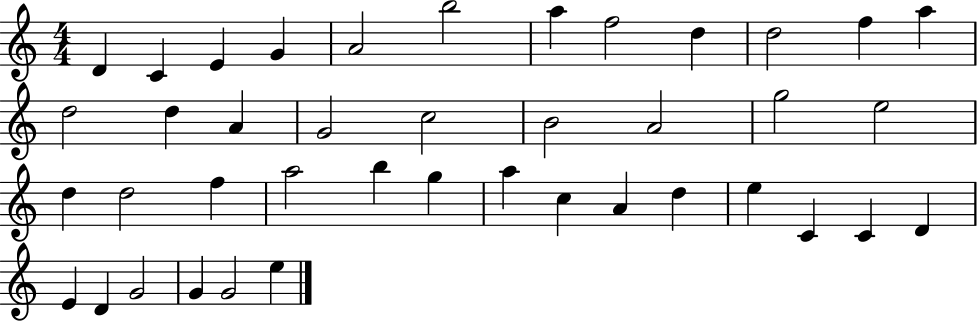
{
  \clef treble
  \numericTimeSignature
  \time 4/4
  \key c \major
  d'4 c'4 e'4 g'4 | a'2 b''2 | a''4 f''2 d''4 | d''2 f''4 a''4 | \break d''2 d''4 a'4 | g'2 c''2 | b'2 a'2 | g''2 e''2 | \break d''4 d''2 f''4 | a''2 b''4 g''4 | a''4 c''4 a'4 d''4 | e''4 c'4 c'4 d'4 | \break e'4 d'4 g'2 | g'4 g'2 e''4 | \bar "|."
}